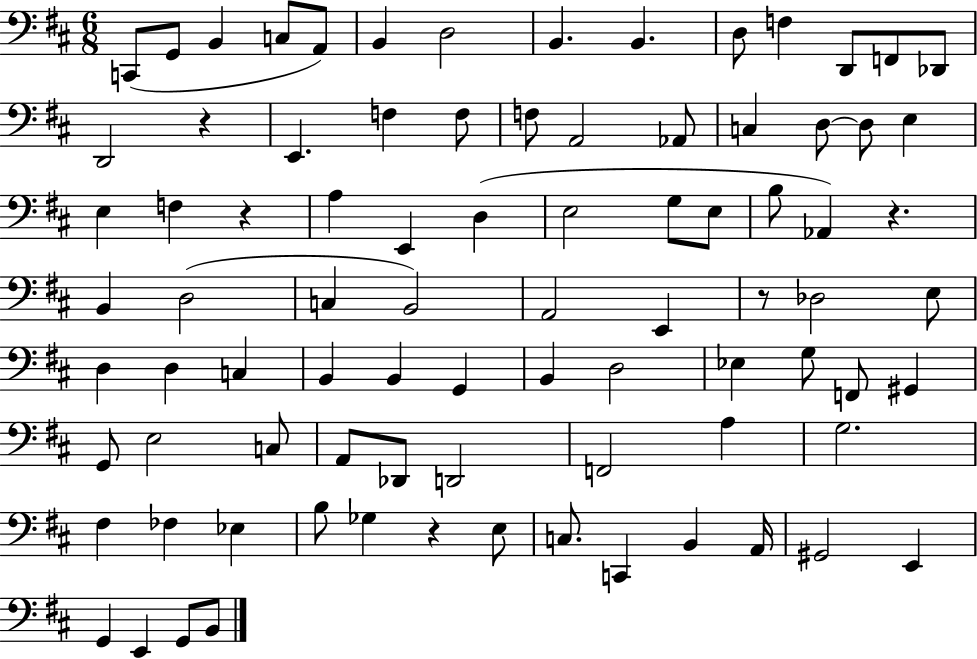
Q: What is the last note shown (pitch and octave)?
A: B2